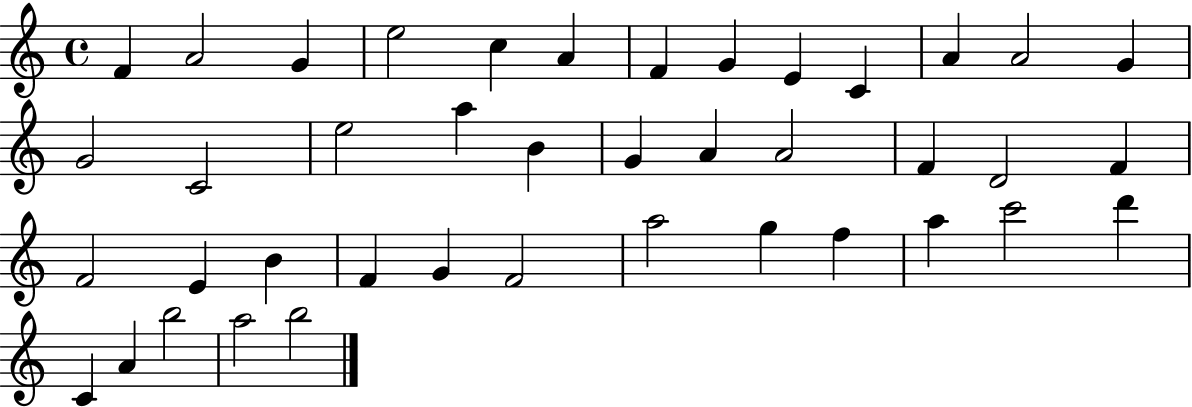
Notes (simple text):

F4/q A4/h G4/q E5/h C5/q A4/q F4/q G4/q E4/q C4/q A4/q A4/h G4/q G4/h C4/h E5/h A5/q B4/q G4/q A4/q A4/h F4/q D4/h F4/q F4/h E4/q B4/q F4/q G4/q F4/h A5/h G5/q F5/q A5/q C6/h D6/q C4/q A4/q B5/h A5/h B5/h